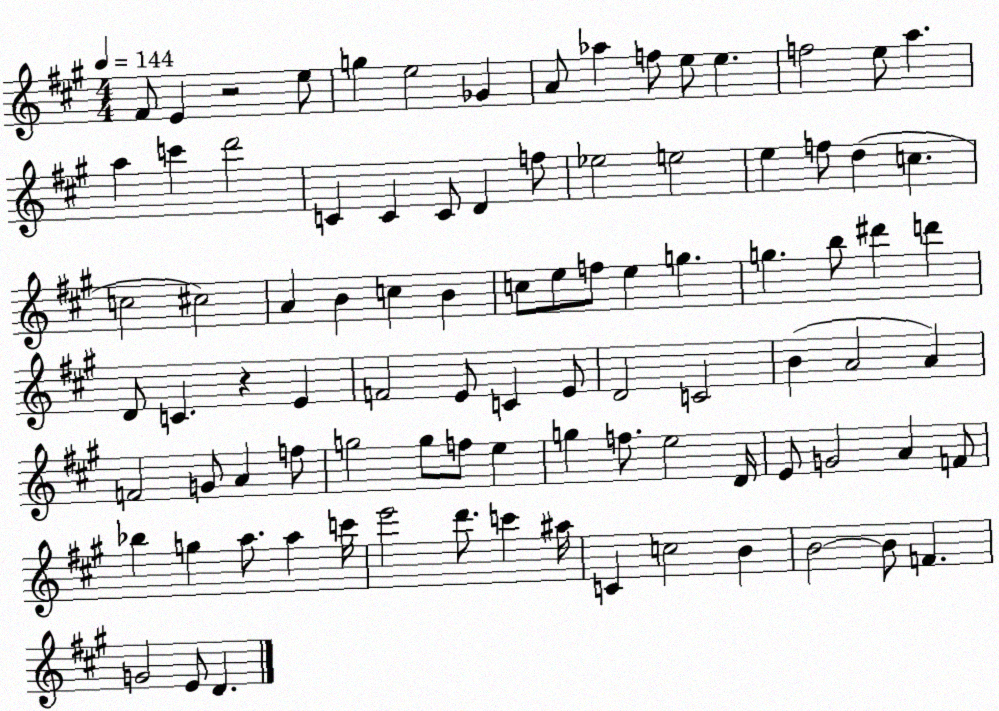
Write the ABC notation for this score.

X:1
T:
M:4/4
L:1/8
Q:1/4=144
K:A
F E2 z4 e | =g2 e4 _G2 | A _a2 =f e e3 | =f4 e a3 |
a2 =c'2 d'4 | =C2 =C2 =C D2 =f | _e4 =e4 | e2 =f (d2 =c3 |
=c4 ^c4) | A2 B2 =c2 B2 | =c e =f e2 =g3 | =g3 b ^d'2 =d'2 |
D =C3 z2 E2 | =F4 E =C2 E | D4 =C4 | (B2 A4 A2) |
=F4 =G A2 =f | =g4 =g =f e2 | =g2 =f3/2 e4 D/2 | E =G4 A2 =F |
_b2 =g2 a3/2 a2 =c'/2 | e'4 d'3/2 =c'2 ^a/2 | =C2 =c4 B2 | B4- B =F3 |
=G4 E D3 |]